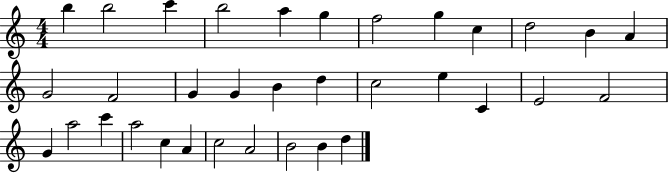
B5/q B5/h C6/q B5/h A5/q G5/q F5/h G5/q C5/q D5/h B4/q A4/q G4/h F4/h G4/q G4/q B4/q D5/q C5/h E5/q C4/q E4/h F4/h G4/q A5/h C6/q A5/h C5/q A4/q C5/h A4/h B4/h B4/q D5/q